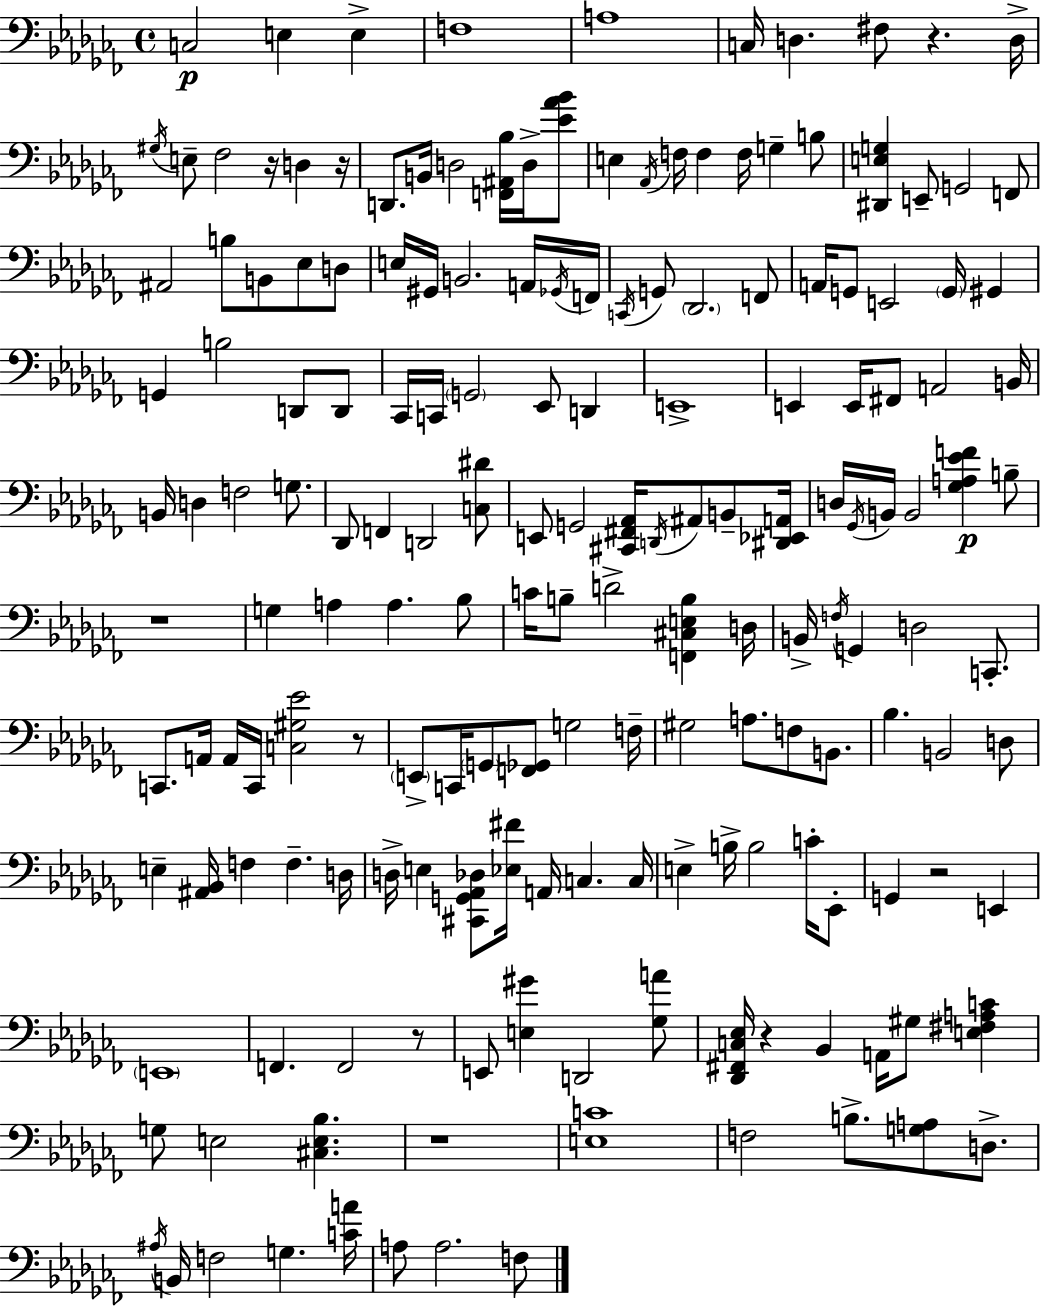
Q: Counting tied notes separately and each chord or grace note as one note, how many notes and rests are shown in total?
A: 174